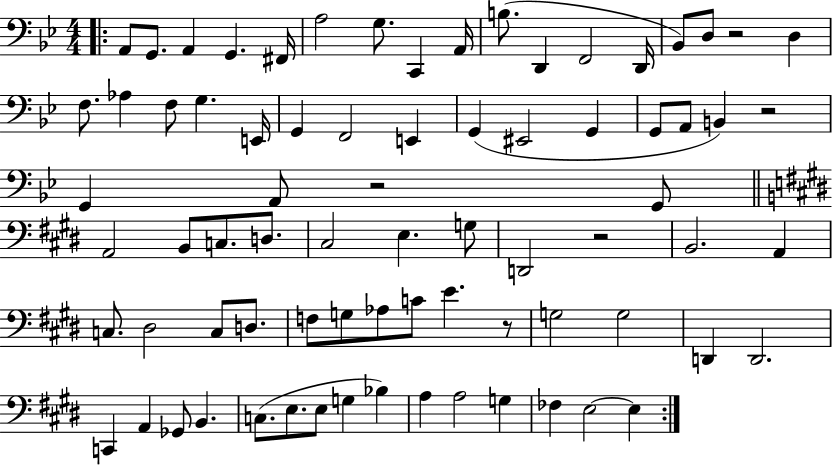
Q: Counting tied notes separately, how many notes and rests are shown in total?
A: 76